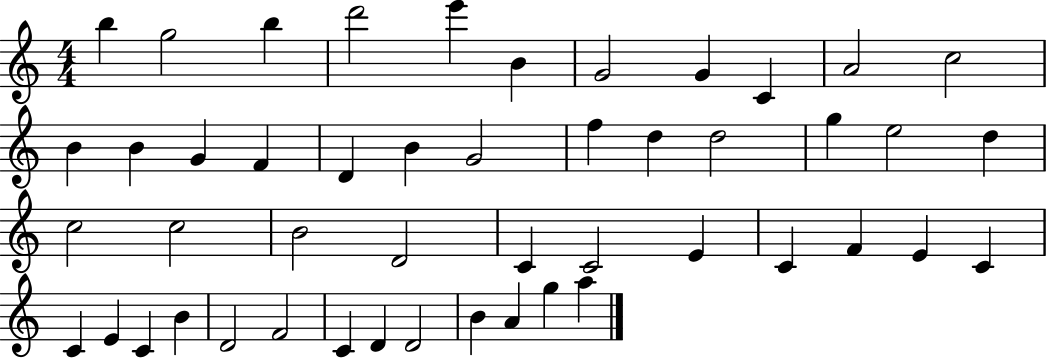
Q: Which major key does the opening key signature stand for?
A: C major